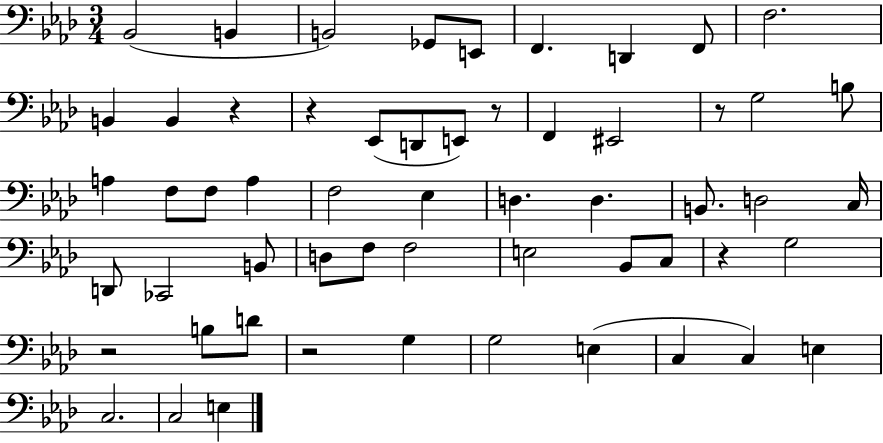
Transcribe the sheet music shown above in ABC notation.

X:1
T:
M:3/4
L:1/8
K:Ab clef=bass
(B,,4 =B,,2 | =B,,4) _G,, =E,, | F,,3 =D,,2 F,, | F,6 |
=B,,2 =B,,2 z2 | z2 (E,, =D,, =E,,) z | F,,2 ^E,,4 | z G,4 =B, |
=A,2 F, F, =A,2 | F,4 E,2 | =D,3 =D,3 | =B,,3/2 =D,4 C,/2 |
=D,, _C,,4 =B,, | =D, F, F,4 | =E,4 B,, C, | z2 G,4 |
z4 =B, =D | z4 G,2 | G,4 (=E,2 | C,2 C,2) =E,2 |
C,6 | C,4 =E,2 |]